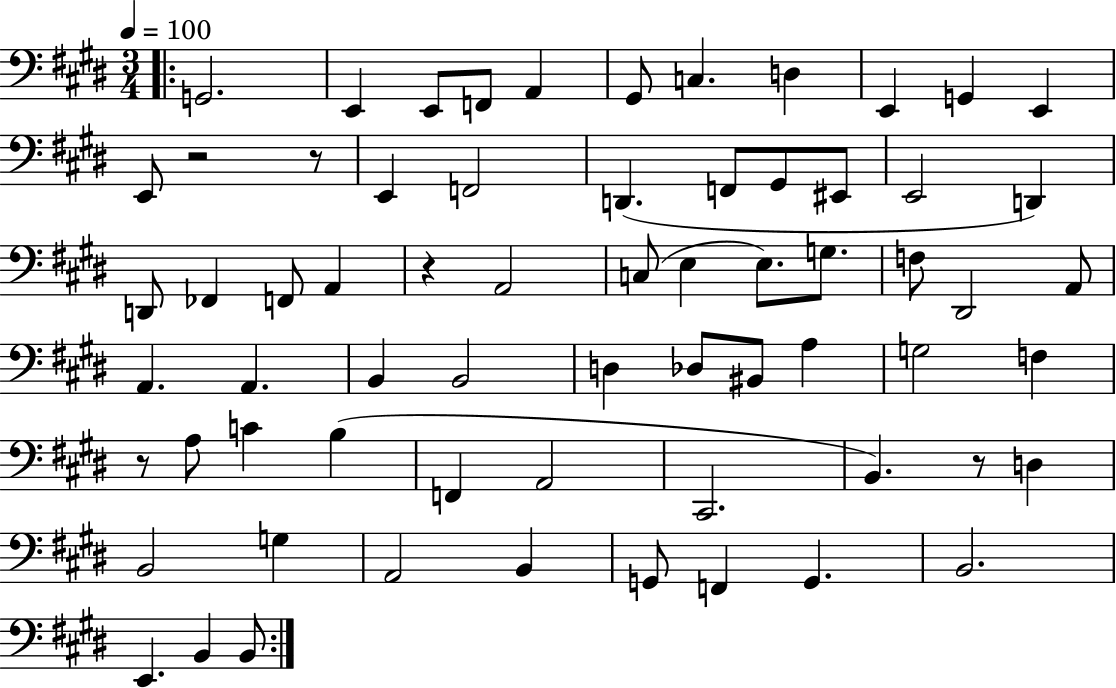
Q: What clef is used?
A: bass